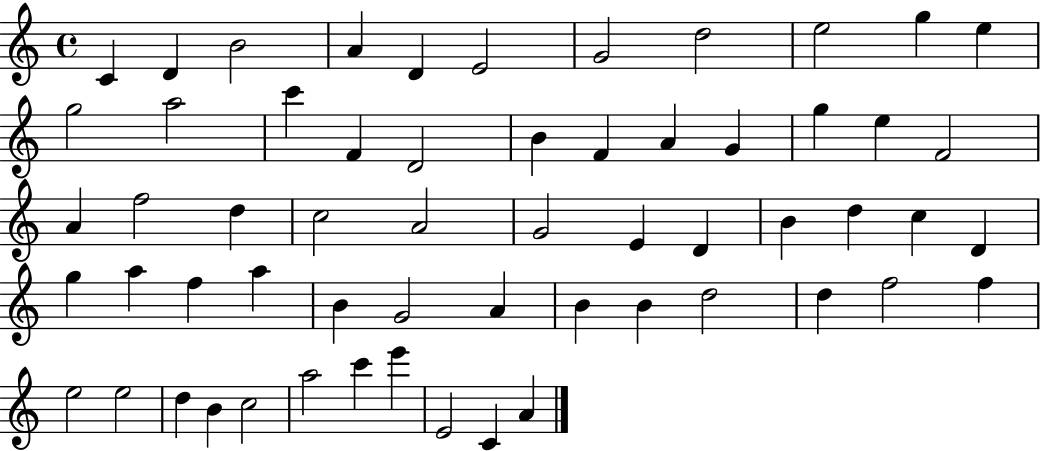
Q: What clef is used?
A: treble